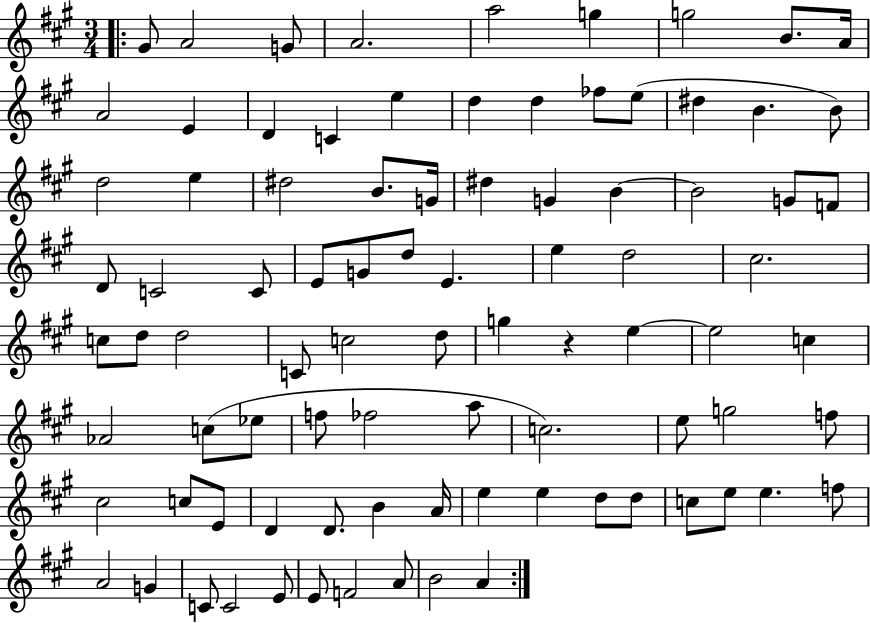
{
  \clef treble
  \numericTimeSignature
  \time 3/4
  \key a \major
  \repeat volta 2 { \bar ".|:" gis'8 a'2 g'8 | a'2. | a''2 g''4 | g''2 b'8. a'16 | \break a'2 e'4 | d'4 c'4 e''4 | d''4 d''4 fes''8 e''8( | dis''4 b'4. b'8) | \break d''2 e''4 | dis''2 b'8. g'16 | dis''4 g'4 b'4~ | b'2 g'8 f'8 | \break d'8 c'2 c'8 | e'8 g'8 d''8 e'4. | e''4 d''2 | cis''2. | \break c''8 d''8 d''2 | c'8 c''2 d''8 | g''4 r4 e''4~ | e''2 c''4 | \break aes'2 c''8( ees''8 | f''8 fes''2 a''8 | c''2.) | e''8 g''2 f''8 | \break cis''2 c''8 e'8 | d'4 d'8. b'4 a'16 | e''4 e''4 d''8 d''8 | c''8 e''8 e''4. f''8 | \break a'2 g'4 | c'8 c'2 e'8 | e'8 f'2 a'8 | b'2 a'4 | \break }
}